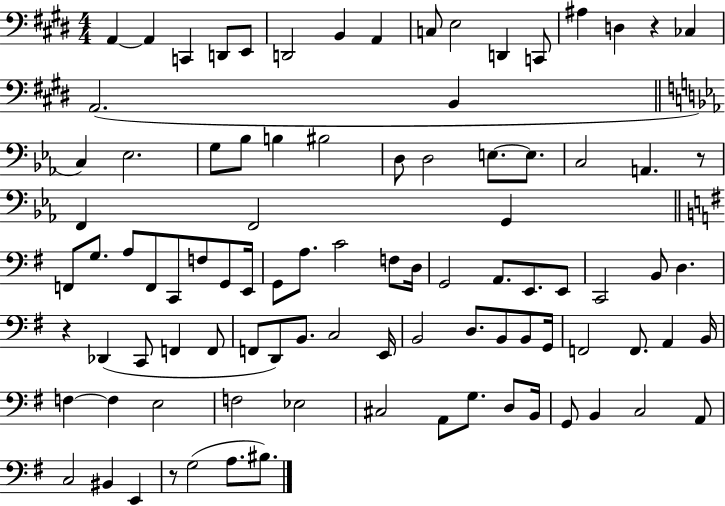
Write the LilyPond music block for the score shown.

{
  \clef bass
  \numericTimeSignature
  \time 4/4
  \key e \major
  a,4~ a,4 c,4 d,8 e,8 | d,2 b,4 a,4 | c8 e2 d,4 c,8 | ais4 d4 r4 ces4 | \break a,2.( b,4 | \bar "||" \break \key ees \major c4) ees2. | g8 bes8 b4 bis2 | d8 d2 e8.~ e8. | c2 a,4. r8 | \break f,4 f,2 g,4 | \bar "||" \break \key e \minor f,8 g8. a8 f,8 c,8 f8 g,8 e,16 | g,8 a8. c'2 f8 d16 | g,2 a,8. e,8. e,8 | c,2 b,8 d4. | \break r4 des,4( c,8 f,4 f,8 | f,8 d,8) b,8. c2 e,16 | b,2 d8. b,8 b,8 g,16 | f,2 f,8. a,4 b,16 | \break f4~ f4 e2 | f2 ees2 | cis2 a,8 g8. d8 b,16 | g,8 b,4 c2 a,8 | \break c2 bis,4 e,4 | r8 g2( a8. bis8.) | \bar "|."
}